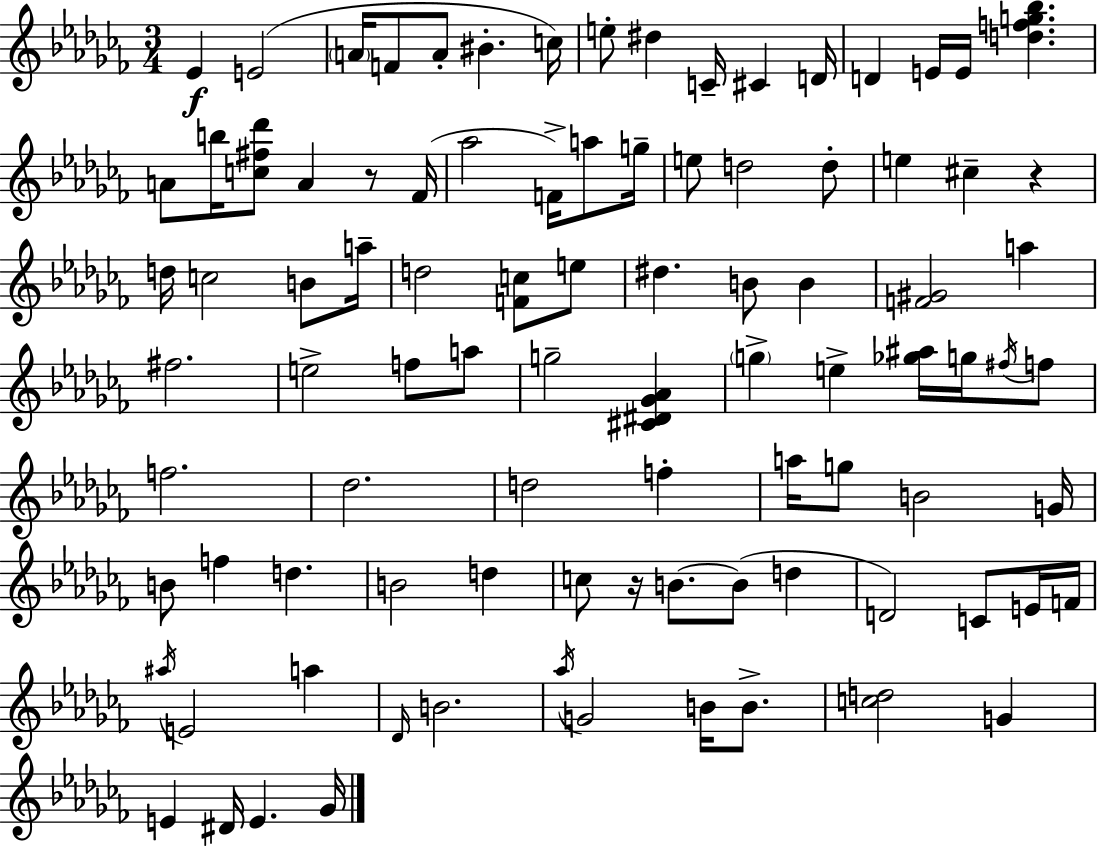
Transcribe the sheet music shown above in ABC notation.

X:1
T:
M:3/4
L:1/8
K:Abm
!f!E2 (=E4 | =A/2 =F .=A .^B3 =c/2) | .=e ^d2 !tenuto!=C/2 ^C2 =D/2 | =D2 =E/2 =E/2 [=d=f=gb]3 |
=A =b/2 [=c^fd'] =A2 z (_F/2 | a4 !accent!=F/2) =a !tenuto!=g/2 | =e =d4 .=d | =e2 !tenuto!^c2 z2 |
=d/2 =c4 =B !tenuto!=a/2 | =d4 [=F=c] =e | ^d3 =B =B2 | [=F^G]4 =a2 |
^f6 | !accent!=e4 =f =a | !tenuto!=g4 [^C^D_GA]2 | !accent!=g2 !accent!=e2 [_g^a]/2 =g/2 {/^f/2} =f |
=f6 | d6 | =d4 .=f2 | =a/2 =g =B4 =G/2 |
=B =f2 =d3 | =B4 =d2 | =c z/2 =B3/2- (=B =d2 | =D4) =C =E/2 =F/2 |
{/^a/2} =E4 =a2 | {D/2} =B6 | {/a/2} =G4 =B/2 !accent!=B3/2 | [=c=d]4 =G2 |
=E2 ^D/2 =E3 G/2 |]